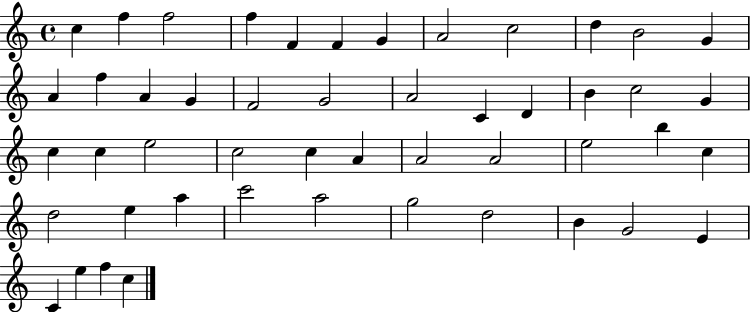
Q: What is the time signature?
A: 4/4